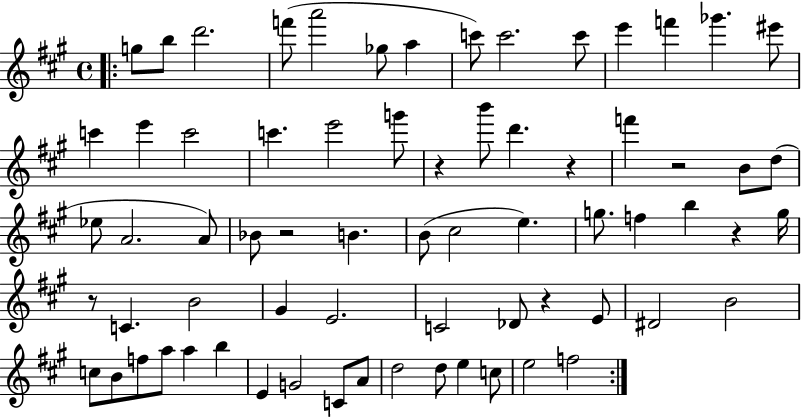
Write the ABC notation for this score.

X:1
T:
M:C
L:1/8
K:A
|: =g b d'6 | (=f' a'4 _g a2 | =c') =c'6 =c' | e'2 =f'2 _g'3 ^e' |
=c'2 e'2 =c'4 | =c'3 e'4 =g' | z2 b' d'3 z2 | =f'2 z4 B (d |
_e A6 A) | _B z4 =B3 | (B c4 e3) | =g3/2 =f2 b2 z2 =g/2 |
z =C3 B4 | G2 E6 | =C4 _D z2 E | ^D4 B4 |
=c B =f a a2 b2 | E2 =G4 =C A | d4 d e2 =c | e4 =f4 :|